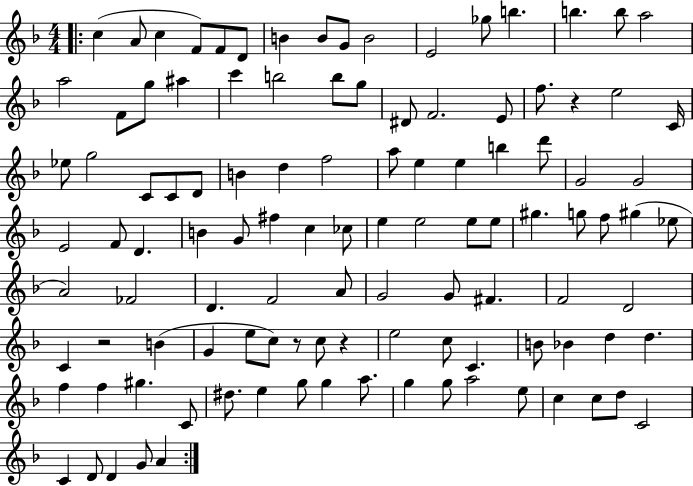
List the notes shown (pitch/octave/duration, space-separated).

C5/q A4/e C5/q F4/e F4/e D4/e B4/q B4/e G4/e B4/h E4/h Gb5/e B5/q. B5/q. B5/e A5/h A5/h F4/e G5/e A#5/q C6/q B5/h B5/e G5/e D#4/e F4/h. E4/e F5/e. R/q E5/h C4/s Eb5/e G5/h C4/e C4/e D4/e B4/q D5/q F5/h A5/e E5/q E5/q B5/q D6/e G4/h G4/h E4/h F4/e D4/q. B4/q G4/e F#5/q C5/q Cb5/e E5/q E5/h E5/e E5/e G#5/q. G5/e F5/e G#5/q Eb5/e A4/h Fb4/h D4/q. F4/h A4/e G4/h G4/e F#4/q. F4/h D4/h C4/q R/h B4/q G4/q E5/e C5/e R/e C5/e R/q E5/h C5/e C4/q. B4/e Bb4/q D5/q D5/q. F5/q F5/q G#5/q. C4/e D#5/e. E5/q G5/e G5/q A5/e. G5/q G5/e A5/h E5/e C5/q C5/e D5/e C4/h C4/q D4/e D4/q G4/e A4/q